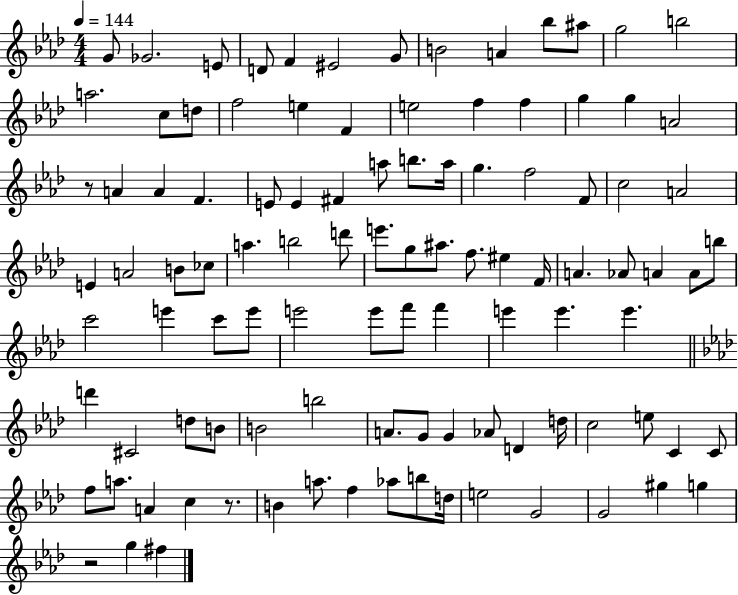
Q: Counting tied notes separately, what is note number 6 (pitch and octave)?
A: E#4